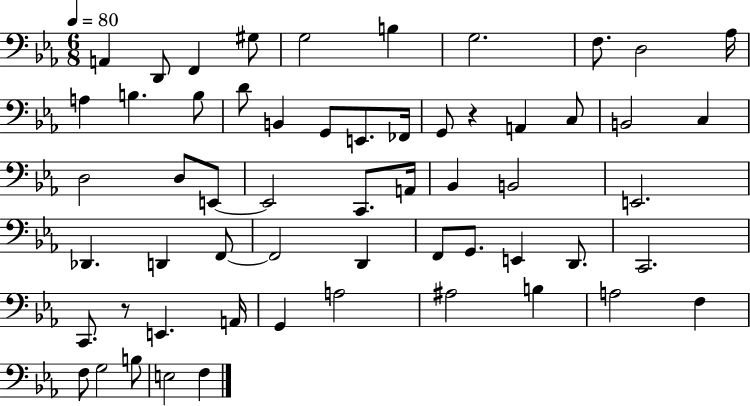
A2/q D2/e F2/q G#3/e G3/h B3/q G3/h. F3/e. D3/h Ab3/s A3/q B3/q. B3/e D4/e B2/q G2/e E2/e. Fb2/s G2/e R/q A2/q C3/e B2/h C3/q D3/h D3/e E2/e E2/h C2/e. A2/s Bb2/q B2/h E2/h. Db2/q. D2/q F2/e F2/h D2/q F2/e G2/e. E2/q D2/e. C2/h. C2/e. R/e E2/q. A2/s G2/q A3/h A#3/h B3/q A3/h F3/q F3/e G3/h B3/e E3/h F3/q